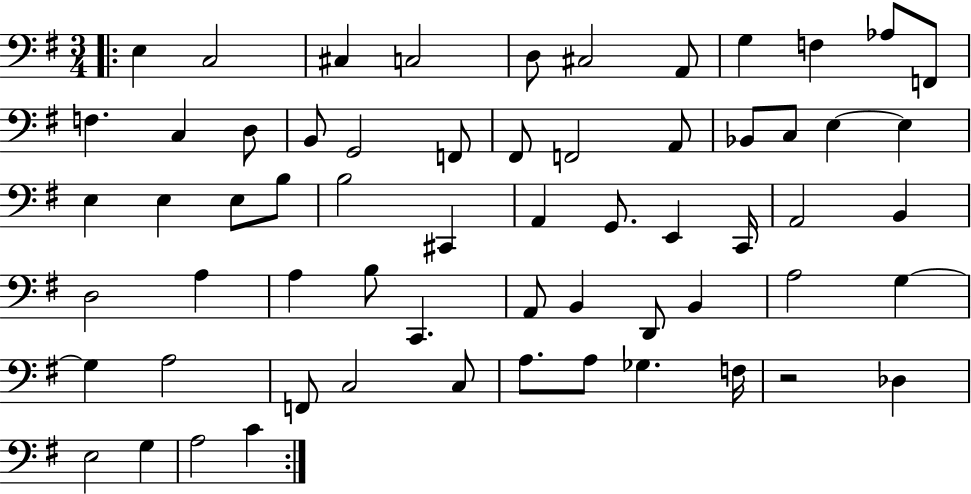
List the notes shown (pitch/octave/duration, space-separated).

E3/q C3/h C#3/q C3/h D3/e C#3/h A2/e G3/q F3/q Ab3/e F2/e F3/q. C3/q D3/e B2/e G2/h F2/e F#2/e F2/h A2/e Bb2/e C3/e E3/q E3/q E3/q E3/q E3/e B3/e B3/h C#2/q A2/q G2/e. E2/q C2/s A2/h B2/q D3/h A3/q A3/q B3/e C2/q. A2/e B2/q D2/e B2/q A3/h G3/q G3/q A3/h F2/e C3/h C3/e A3/e. A3/e Gb3/q. F3/s R/h Db3/q E3/h G3/q A3/h C4/q